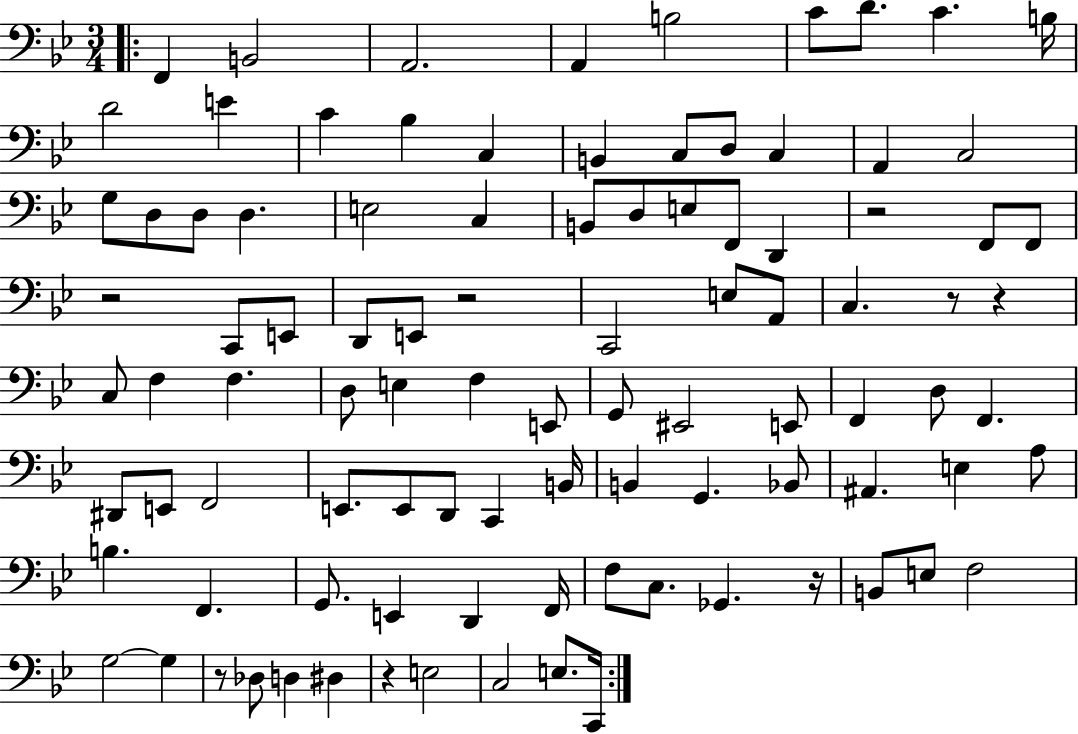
{
  \clef bass
  \numericTimeSignature
  \time 3/4
  \key bes \major
  \repeat volta 2 { \bar ".|:" f,4 b,2 | a,2. | a,4 b2 | c'8 d'8. c'4. b16 | \break d'2 e'4 | c'4 bes4 c4 | b,4 c8 d8 c4 | a,4 c2 | \break g8 d8 d8 d4. | e2 c4 | b,8 d8 e8 f,8 d,4 | r2 f,8 f,8 | \break r2 c,8 e,8 | d,8 e,8 r2 | c,2 e8 a,8 | c4. r8 r4 | \break c8 f4 f4. | d8 e4 f4 e,8 | g,8 eis,2 e,8 | f,4 d8 f,4. | \break dis,8 e,8 f,2 | e,8. e,8 d,8 c,4 b,16 | b,4 g,4. bes,8 | ais,4. e4 a8 | \break b4. f,4. | g,8. e,4 d,4 f,16 | f8 c8. ges,4. r16 | b,8 e8 f2 | \break g2~ g4 | r8 des8 d4 dis4 | r4 e2 | c2 e8. c,16 | \break }
}